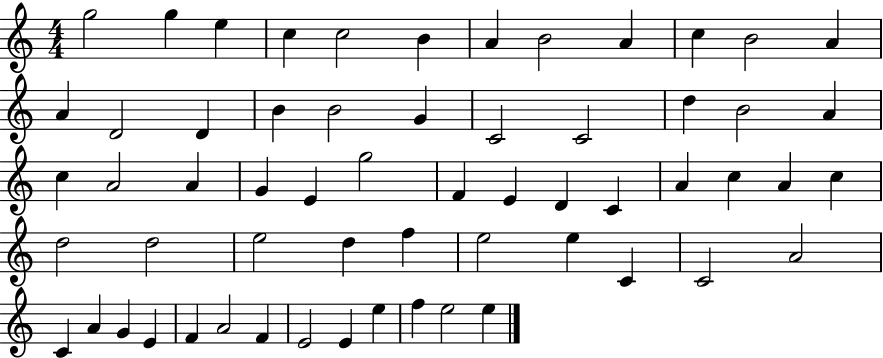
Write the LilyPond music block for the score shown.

{
  \clef treble
  \numericTimeSignature
  \time 4/4
  \key c \major
  g''2 g''4 e''4 | c''4 c''2 b'4 | a'4 b'2 a'4 | c''4 b'2 a'4 | \break a'4 d'2 d'4 | b'4 b'2 g'4 | c'2 c'2 | d''4 b'2 a'4 | \break c''4 a'2 a'4 | g'4 e'4 g''2 | f'4 e'4 d'4 c'4 | a'4 c''4 a'4 c''4 | \break d''2 d''2 | e''2 d''4 f''4 | e''2 e''4 c'4 | c'2 a'2 | \break c'4 a'4 g'4 e'4 | f'4 a'2 f'4 | e'2 e'4 e''4 | f''4 e''2 e''4 | \break \bar "|."
}